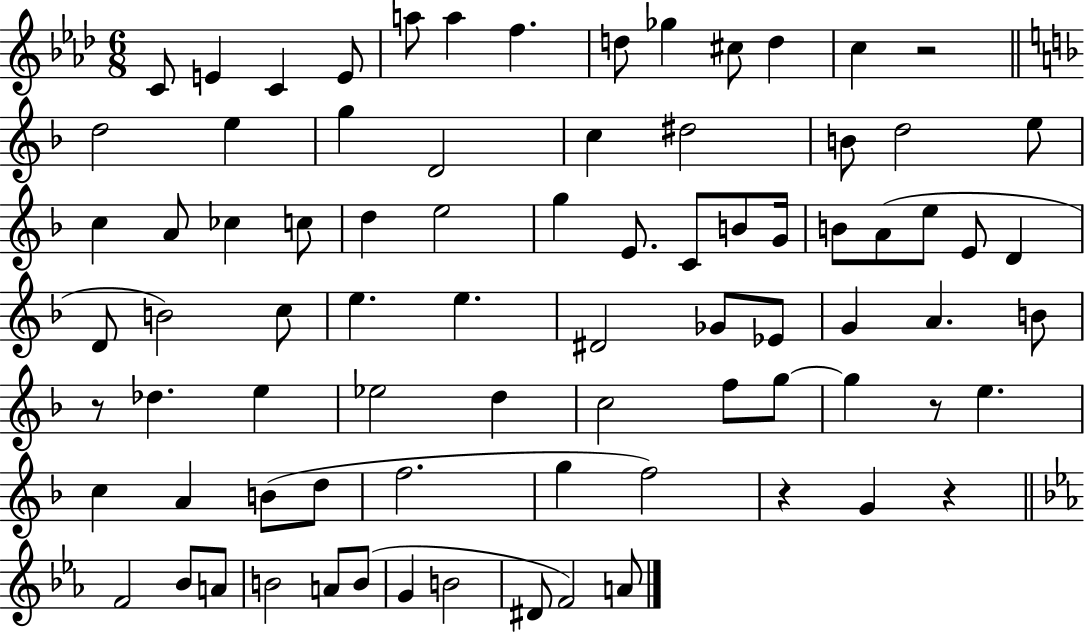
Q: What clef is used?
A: treble